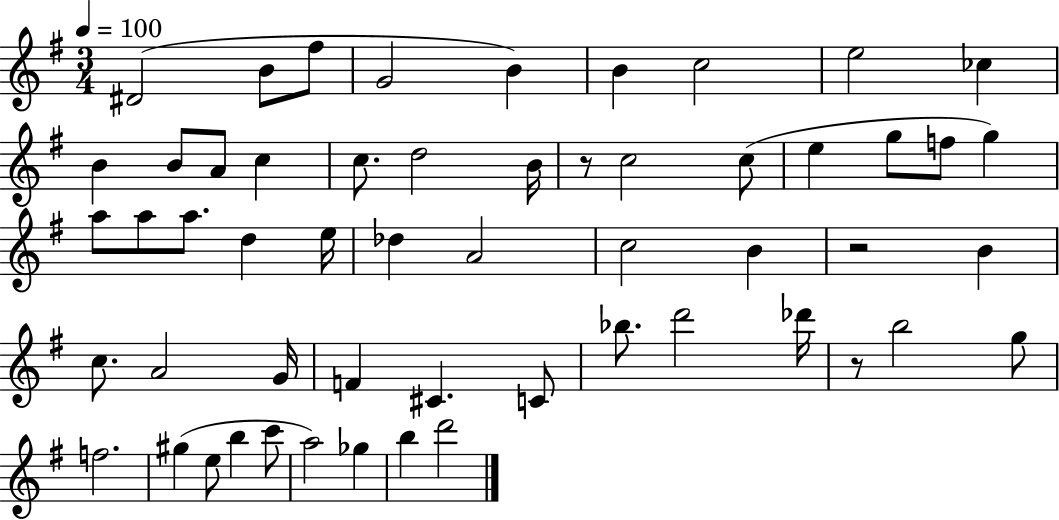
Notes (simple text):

D#4/h B4/e F#5/e G4/h B4/q B4/q C5/h E5/h Cb5/q B4/q B4/e A4/e C5/q C5/e. D5/h B4/s R/e C5/h C5/e E5/q G5/e F5/e G5/q A5/e A5/e A5/e. D5/q E5/s Db5/q A4/h C5/h B4/q R/h B4/q C5/e. A4/h G4/s F4/q C#4/q. C4/e Bb5/e. D6/h Db6/s R/e B5/h G5/e F5/h. G#5/q E5/e B5/q C6/e A5/h Gb5/q B5/q D6/h